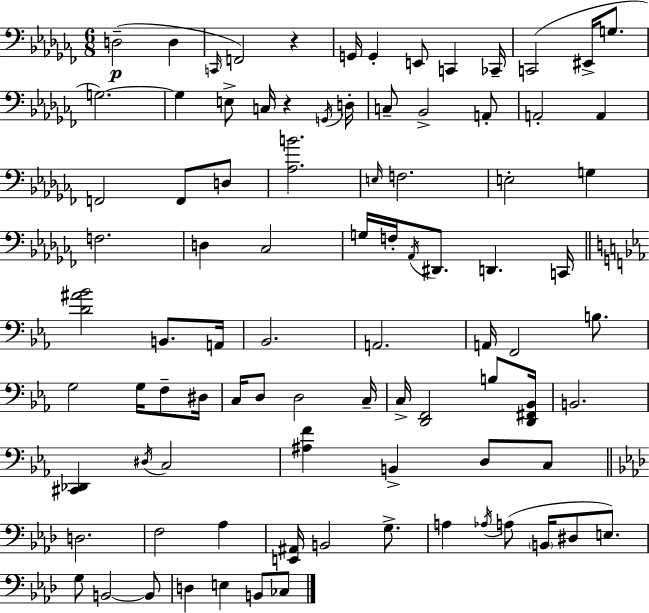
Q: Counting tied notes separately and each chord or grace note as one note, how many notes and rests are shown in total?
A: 89